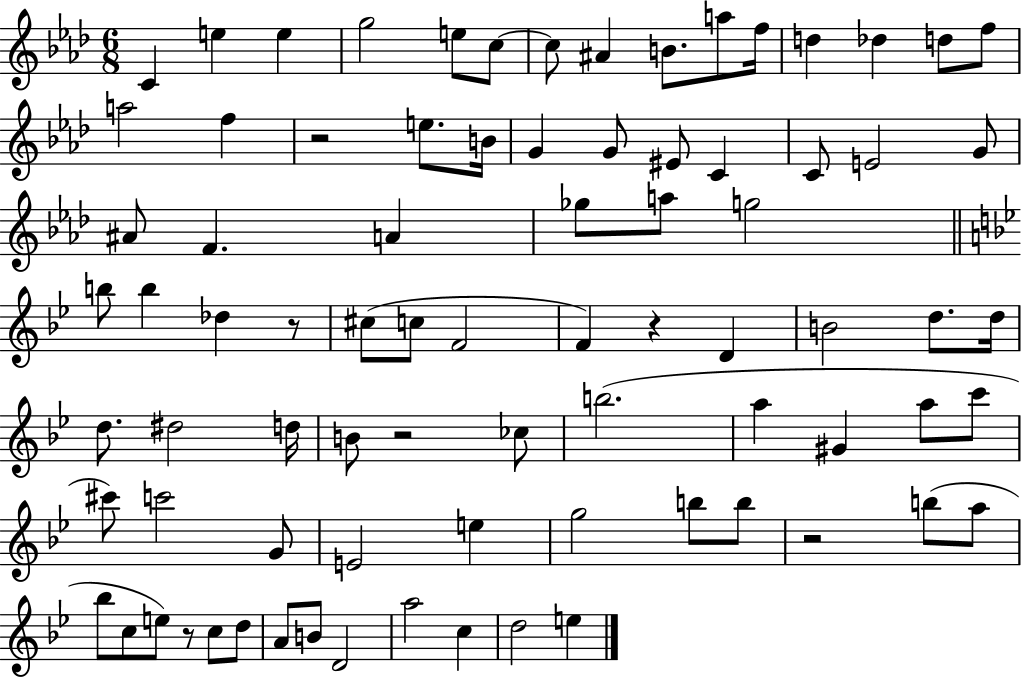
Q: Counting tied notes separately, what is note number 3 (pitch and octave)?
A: E5